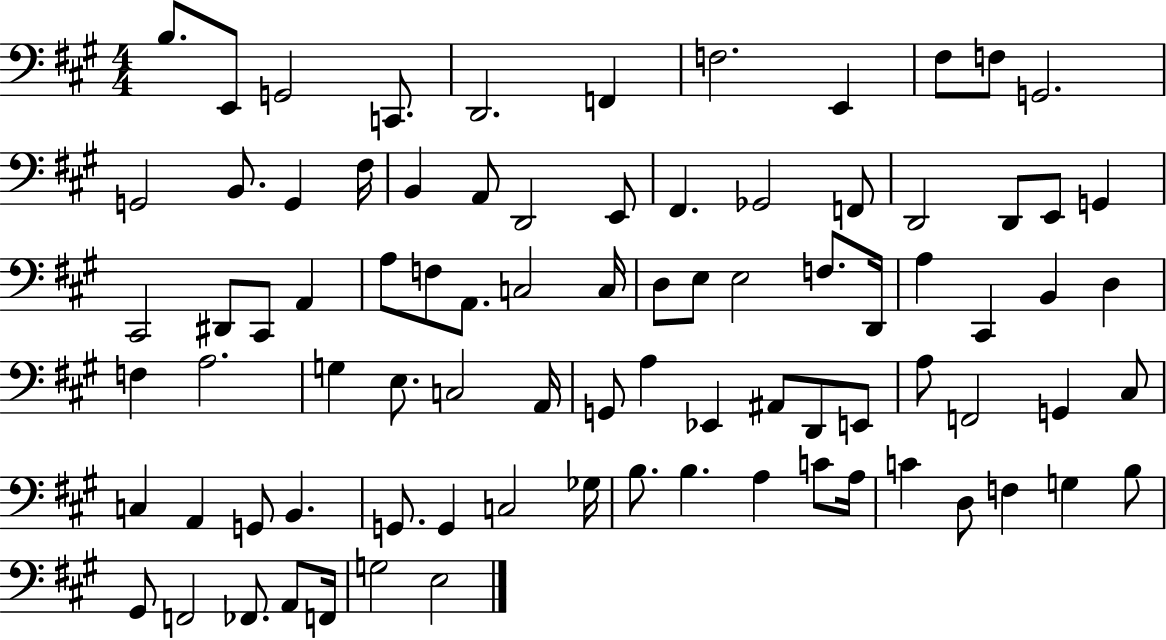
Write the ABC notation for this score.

X:1
T:
M:4/4
L:1/8
K:A clef=bass
B,3/2 E,, =G,,4 =C,,3/2 | D,,6 =F,,2 | =F,6 E,,2 | F, =F, =G,,6 |
=G,,4 B,,3/2 =G,,2 F,/2 | B,,2 A,, D,,4 E,, | F,,3 _G,,4 =F,, | D,,4 D,, E,, =G,,2 |
C,,4 ^D,, C,, A,,2 | A, =F, A,,3/2 =C,4 =C,/2 | D, E, E,4 =F,3/2 D,,/2 | A,2 C,,2 B,,2 D,2 |
=F,2 A,6 | =G,2 E,3/2 =C,4 A,,/2 | =G,, A,2 _E,,2 ^A,, D,, =E,, | A, =F,,4 =G,,2 C, |
=C,2 A,,2 =G,, B,,3 | =G,,3/2 =G,,2 =C,4 _G,/2 | B,3/2 B,3 A,2 =C A,/2 | =C2 D, =F,2 =G,2 B, |
G,, =F,,4 _F,,3/2 A,, =F,,/2 | =G,4 E,4 |]